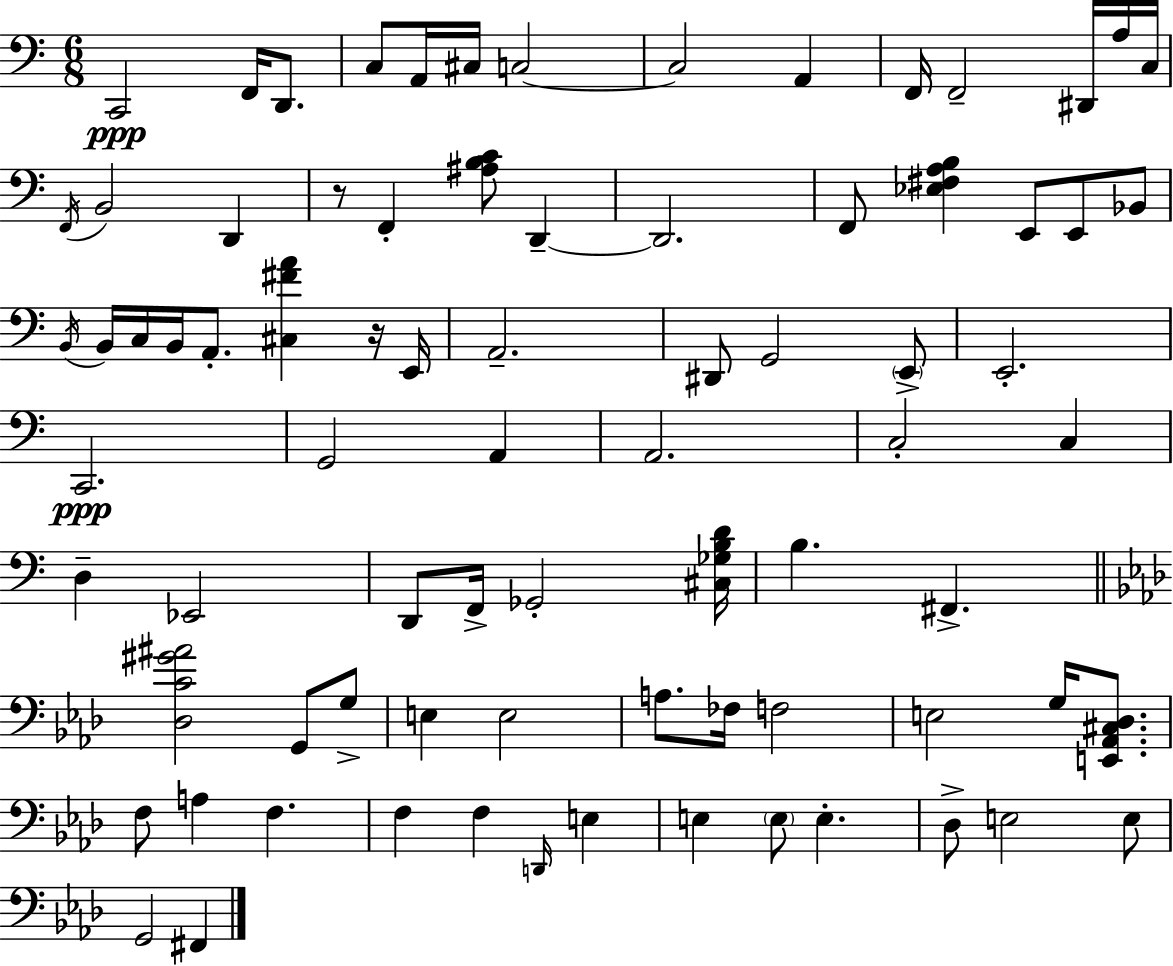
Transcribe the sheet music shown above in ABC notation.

X:1
T:
M:6/8
L:1/8
K:Am clef=bass
!ppp!C,,4 F,,/2 D,,3/2 | C, A,,/2 ^C,/2 =C,4- | C,4 A,,2 | F,,/2 !tenuto!F,,4 ^D,,/2 A,/2 C,/2 |
{/F,,/2} B,,4 D,,2 | z .F,,2 [^A,B,C] !tenuto!D,,2- | D,,6 | F,, [_E,^F,A,B,]2 =E,, =E,, _B,, |
{/B,,/2} B,,/2 C,/2 B,,/2 .A,,3/2 [^C,^FA]2 z/2 E,,/2 | !tenuto!A,,6 | ^D,, G,,4 !accent!E,, | .E,,6 |
!ppp!C,,6 | G,,4 A,,2 | A,,6 | .C,4 C,2 |
!tenuto!D,2 _E,,4 | D,, !accent!F,,/2 ._G,,4 [^C,_G,B,D]/2 | B,3 !accent!^F,,3 ||
K:Fm clef=bass
[D,C^G^A]4 =G,, !accent!=G, | =E,2 =E,4 | =A,3/2 _F,/2 =F,4 | =E,4 G,/2 [=E,,A,,^C,D,]3/2 |
F, =A,2 F,3 | F,2 F,2 {=D,,/2} =E,2 | =E,2 =E, .=E,3 | !accent!D, =E,4 =E, |
G,,4 ^F,,2 |]